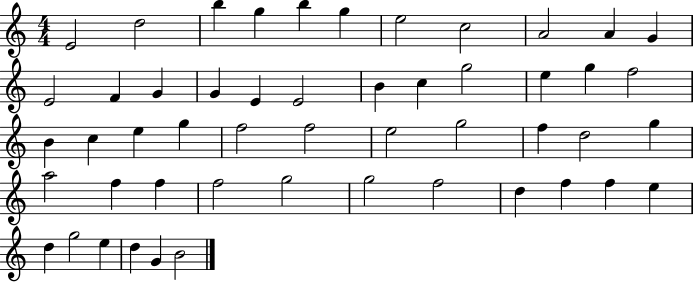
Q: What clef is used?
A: treble